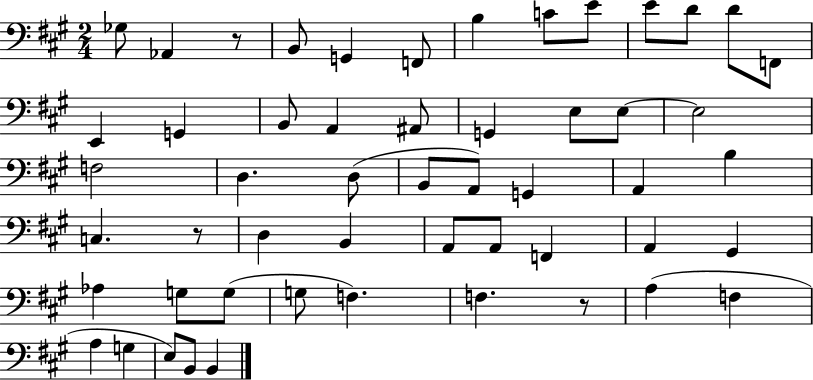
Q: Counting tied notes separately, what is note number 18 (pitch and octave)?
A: G2